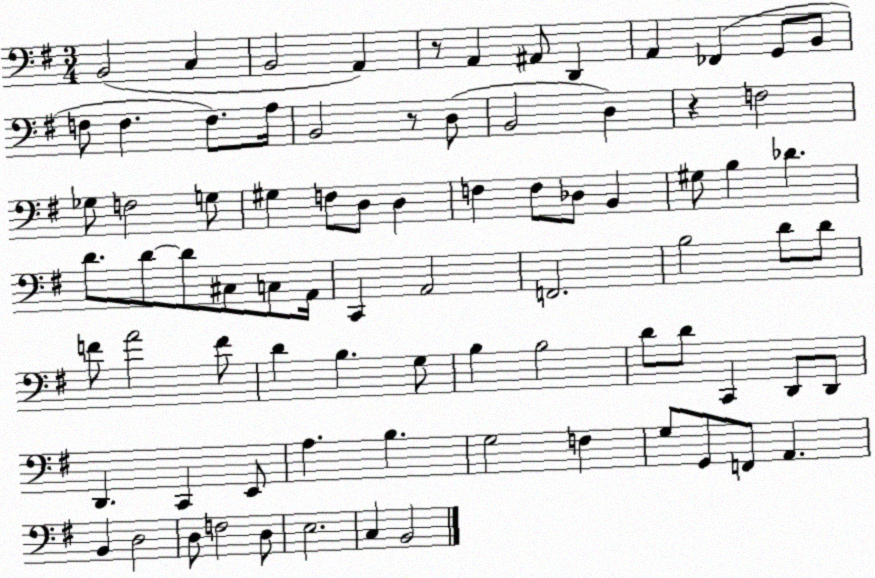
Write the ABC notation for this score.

X:1
T:
M:3/4
L:1/8
K:G clef=bass
(B,,4 C,2 | B,,4 A,,2) | z A,,2 ^A,, D,,2 | A,,2 (_F,,2 G,, B,, |
=F, =F,3 =F,3/2) A,/2 | B,,4 z (D, | B,,4 D,2) | z2 =F,4 |
_G, =F,4 =G, | ^G,2 =F, D, D,2 | =F,2 =F, _D, B,,2 | ^G, B,2 _D3 |
D3/2 D- D ^C, =C, A,,/2 | C,,2 A,,4 | =F,,6 | B,4 D D |
=F A4 =F | D2 B,3 G, | B,2 B,4 | D D C,,2 D,, D,, |
D,,3 C,,2 E,, | A,3 B,3 | G,4 =F,2 | G, G,, =F,, A,,3 |
B,,2 D,4 | D, =F,4 D, | E,6 | C,2 B,,4 |]